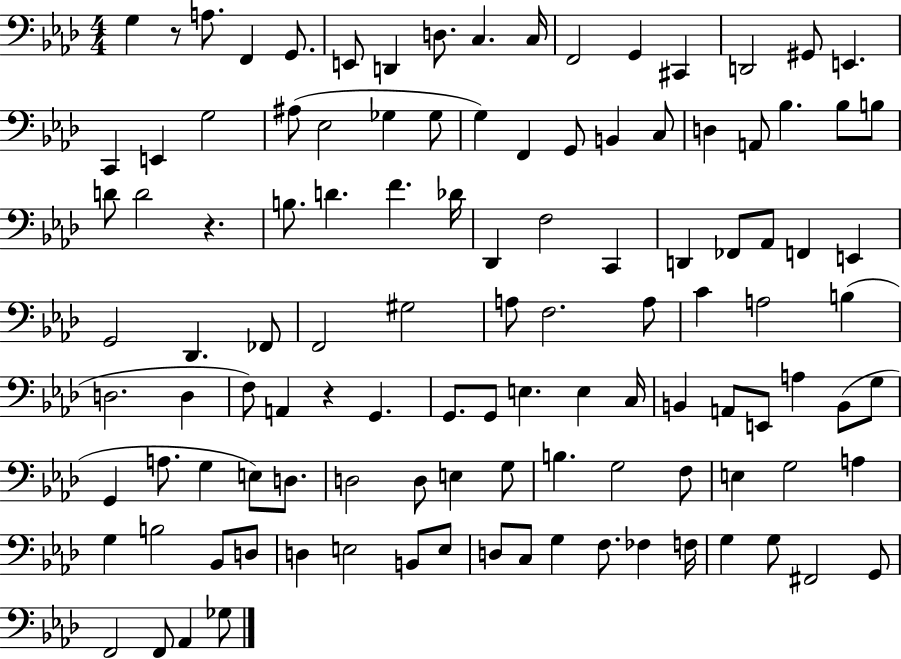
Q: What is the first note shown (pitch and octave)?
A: G3